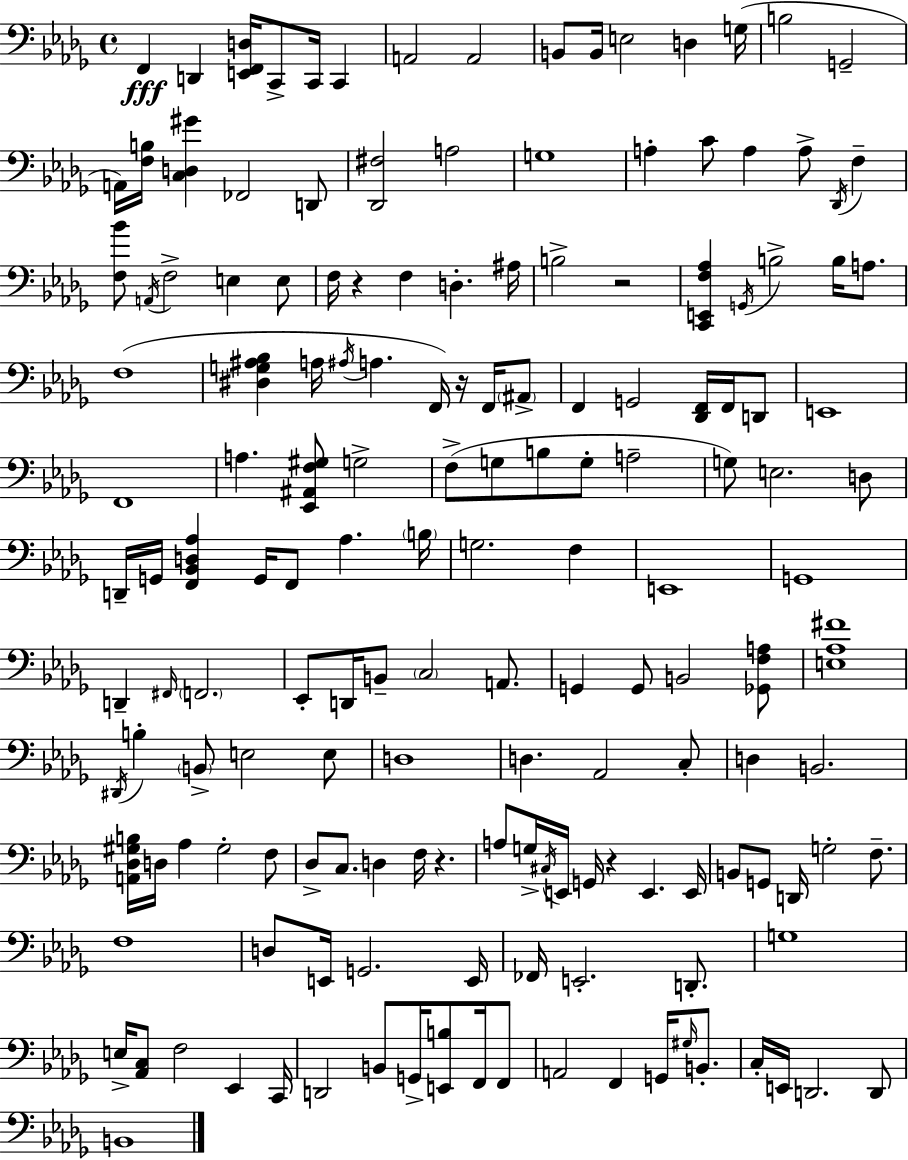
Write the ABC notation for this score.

X:1
T:
M:C
L:1/8
K:Bbm clef=bass
!fff!F,,2 =D,,2 [=E,,F,,=D,]/2 !accent!C,, C,,/2 C,,2 | =A,,4 =A,,4 | =B,, =B,,/2 =E,4 =D,2 (=G,/2 | =B,4 !tenuto!=G,,4 |
=A,,/2) [F,=B,]/2 [C,=D,^G]2 _F,,4 =D,, | [D,,^F,]4 =A,4 | =G,8 | .=A,2 C =A,2 !accent!=A, {/D,,/2} !tenuto!F,2 |
[F,B] {/=A,,/2} !accent!F,4 =E,2 =E, | F,/2 z2 F,2 .=D,3 ^A,/2 | !accent!=B,4 z4 | [C,,=E,,F,A,]2 {/=G,,/2} !accent!=B,4 =B,/2 =A,3/2 |
(F,8 | [^D,=G,^A,B,]2 =A,/2 {/^A,/2} =A,3 F,,/2) z/2 F,,/2 !accent!^A,, | F,,2 =G,,4 [D,,F,,]/2 F,,/2 =D,, | =E,,8 |
F,,8 | =A,3 [E,,^A,,F,^G,] !accent!=G,4 | (!accent!F, =G, =B, .=G, !tenuto!=A,4 | =G,) =E,6 =D, |
!tenuto!=D,,/2 =G,,/2 [F,,B,,=D,A,]2 =G,,/2 F,, A,3 =B,/2 | =G,6 F,2 | =E,,8 | =G,,8 |
!tenuto!=D,,2 {^F,,/2} =F,,6 | .E,, =D,,/2 !tenuto!=B,, C,4 =A,,3/2 | =G,,2 =G,, =B,,4 [_G,,F,=A,] | [=E,A,^F]8 |
{/^D,,/2} .=B,2 !accent!=B,, =E,4 =E, | =D,8 | =D,3 A,,4 .C, | =D,2 =B,,6 |
[=A,,D,^G,=B,]/2 =D,/2 _A,2 .^G,4 F, | !accent!D, C,3/2 =D,2 F,/2 z3 | =A, !accent!=G,/2 {/^C,/2} =E,,/2 =G,,/2 z2 =E,,3 =E,,/2 | =B,, =G,, =D,,/2 .=G,4 !tenuto!F,3/2 |
F,8 | =D, =E,,/2 =G,,6 =E,,/2 | _F,,/2 .=E,,6 .=D,,3/2 | =G,8 |
!accent!=E,/2 [A,,C,] F,4 _E,,2 C,,/2 | =D,,4 =B,, !accent!=G,,/2 [=E,,=B,] F,,/2 F,, | =A,,4 F,,2 =G,,/2 {^G,/2} .=B,,3/2 | .C,/2 =E,,/2 =D,,6 =D,, |
=B,,8 |]